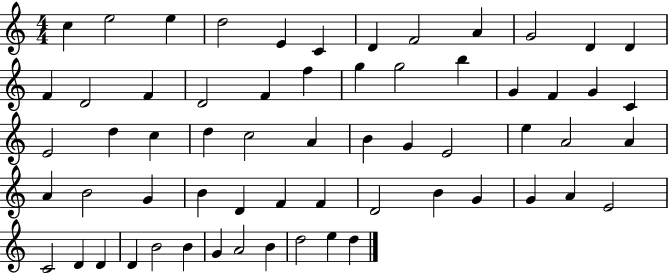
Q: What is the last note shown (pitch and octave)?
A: D5